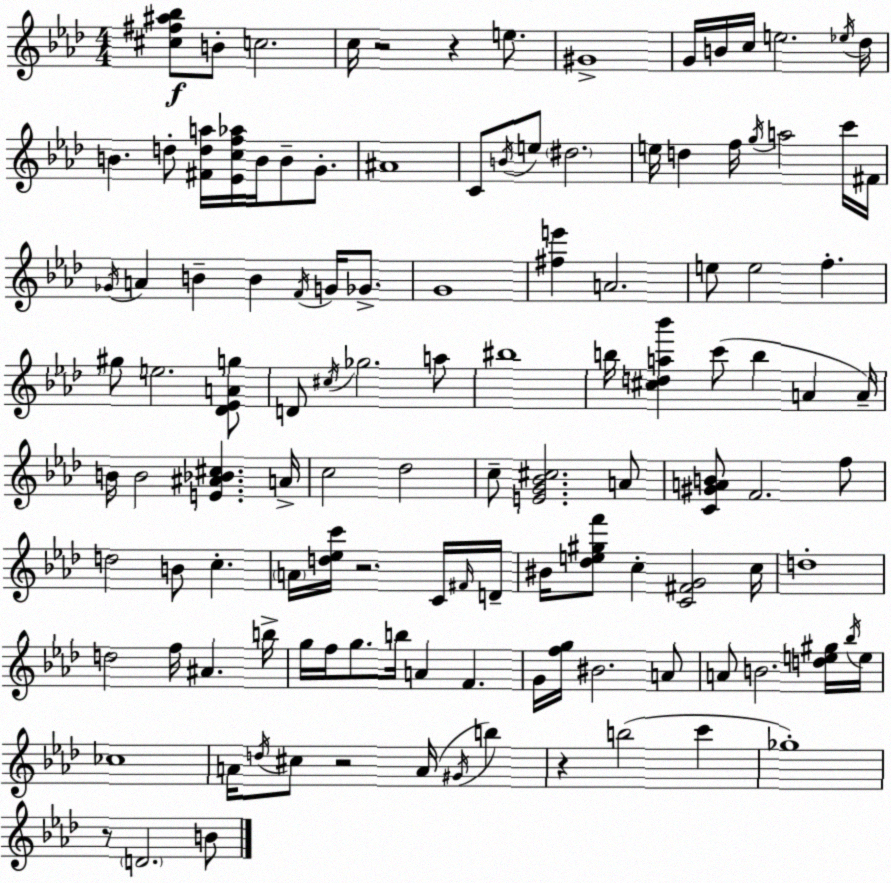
X:1
T:
M:4/4
L:1/8
K:Fm
!f![^c^f^ab] .=B =c6 | c/2 z4 z2 =e3/2 | !accent!^G8 | G/2 =B/2 c/2 =e6 {/_e/2} d/2 |
=B3 .=d [^F=d=a]/2 [Ec=f_a]/2 =B/2 !tenuto!=B .G3/2 | ^A8 | C {/=B/2} =e ^d6 | =e/2 =d2 f/2 {/g/2} =a4 c'/2 ^F/2 |
{/_G/2} =A2 !tenuto!=B2 =B2 {/F/2} =G/2 !accent!_G3/2 | G8 | [^f=e']2 =A6 | =e =e4 .f3 |
^g =e6 [D_E=A=g] | =D {/^c/2} _g6 =a | ^b8 | =b/2 [^c=d=a_b']2 (=c' =b2 =A2 !tenuto!=A/2) |
=B/2 =B4 [=E^A_B^c]3 !accent!=A/2 | c4 d4 | !tenuto!c [=EGB^c]6 =A | [C^G=A=B] F6 f |
=d4 =B .c3 | =A/2 [=dec']/2 z6 C/2 {^F/2} !tenuto!=D/2 | ^B/2 [d=e^gf'] .c2 [C^F=G]4 c/2 | .=d8 |
=d4 f/2 ^A3 !accent!=b/2 | g/2 f/2 g3/2 =b/2 =A2 F3 | G/2 [fg]/2 ^B6 =A | =A =B6 [=d=e^g]/2 {/_b/2} =e/2 |
_c8 | =A/2 {/=d/2} ^c z4 (=A/2 {/^G/2} =b2) | z2 (=b4 c'2 | ._g8) |
z =D6 =B |]